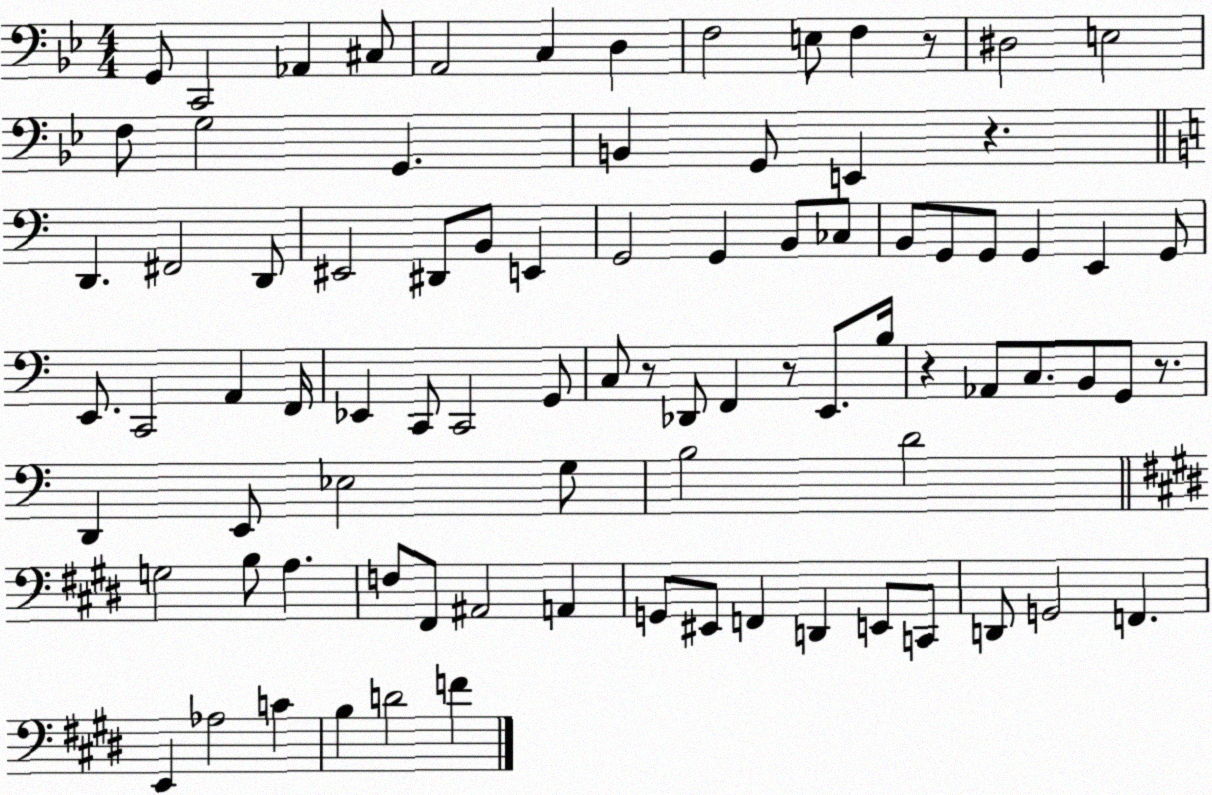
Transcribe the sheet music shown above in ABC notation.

X:1
T:
M:4/4
L:1/8
K:Bb clef=bass
G,, C,,4 _A,,2 ^C, | A,,4 C,2 D,2 | F,4 =E, F,2 z | ^D,4 =E,4 |
F, G,4 G,,3 | =B,,2 G,, =E,,2 z3 ||
K:C clef=bass
D,,3 ^F,,4 D,, | ^E,,4 ^D,, B,, =E,,2 | G,,4 G,,2 B,, _C, | B,, G,, G,, G,,2 E,,2 G,, |
E,,3/2 C,,4 A,,2 F,,/2 | _E,,2 C,, C,,4 G,, | C, z _D,, F,,2 z E,,3/2 B,/2 | z2 _A,, C,3/2 B,, G,, z3/2 |
D,,2 E,, _E,4 G, | B,4 D4 ||
K:E clef=bass
=G,4 B, A,3 | =F, ^F,, ^A,,4 =A,,2 | =G,, ^E,, =F,,2 =D,,2 =E,, =C,, | =D,, =G,,4 =F,,3 |
E,,2 _A,4 =C2 | B,2 =D4 =F2 |]